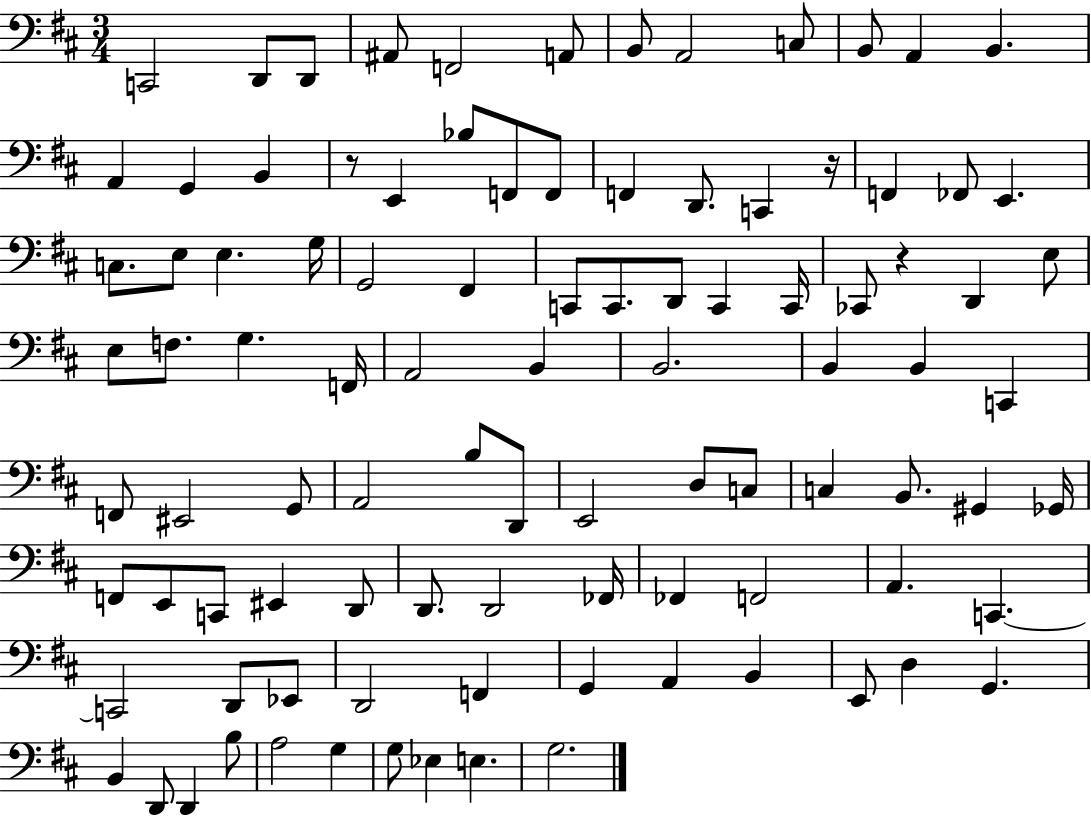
C2/h D2/e D2/e A#2/e F2/h A2/e B2/e A2/h C3/e B2/e A2/q B2/q. A2/q G2/q B2/q R/e E2/q Bb3/e F2/e F2/e F2/q D2/e. C2/q R/s F2/q Fb2/e E2/q. C3/e. E3/e E3/q. G3/s G2/h F#2/q C2/e C2/e. D2/e C2/q C2/s Cb2/e R/q D2/q E3/e E3/e F3/e. G3/q. F2/s A2/h B2/q B2/h. B2/q B2/q C2/q F2/e E#2/h G2/e A2/h B3/e D2/e E2/h D3/e C3/e C3/q B2/e. G#2/q Gb2/s F2/e E2/e C2/e E#2/q D2/e D2/e. D2/h Fb2/s Fb2/q F2/h A2/q. C2/q. C2/h D2/e Eb2/e D2/h F2/q G2/q A2/q B2/q E2/e D3/q G2/q. B2/q D2/e D2/q B3/e A3/h G3/q G3/e Eb3/q E3/q. G3/h.